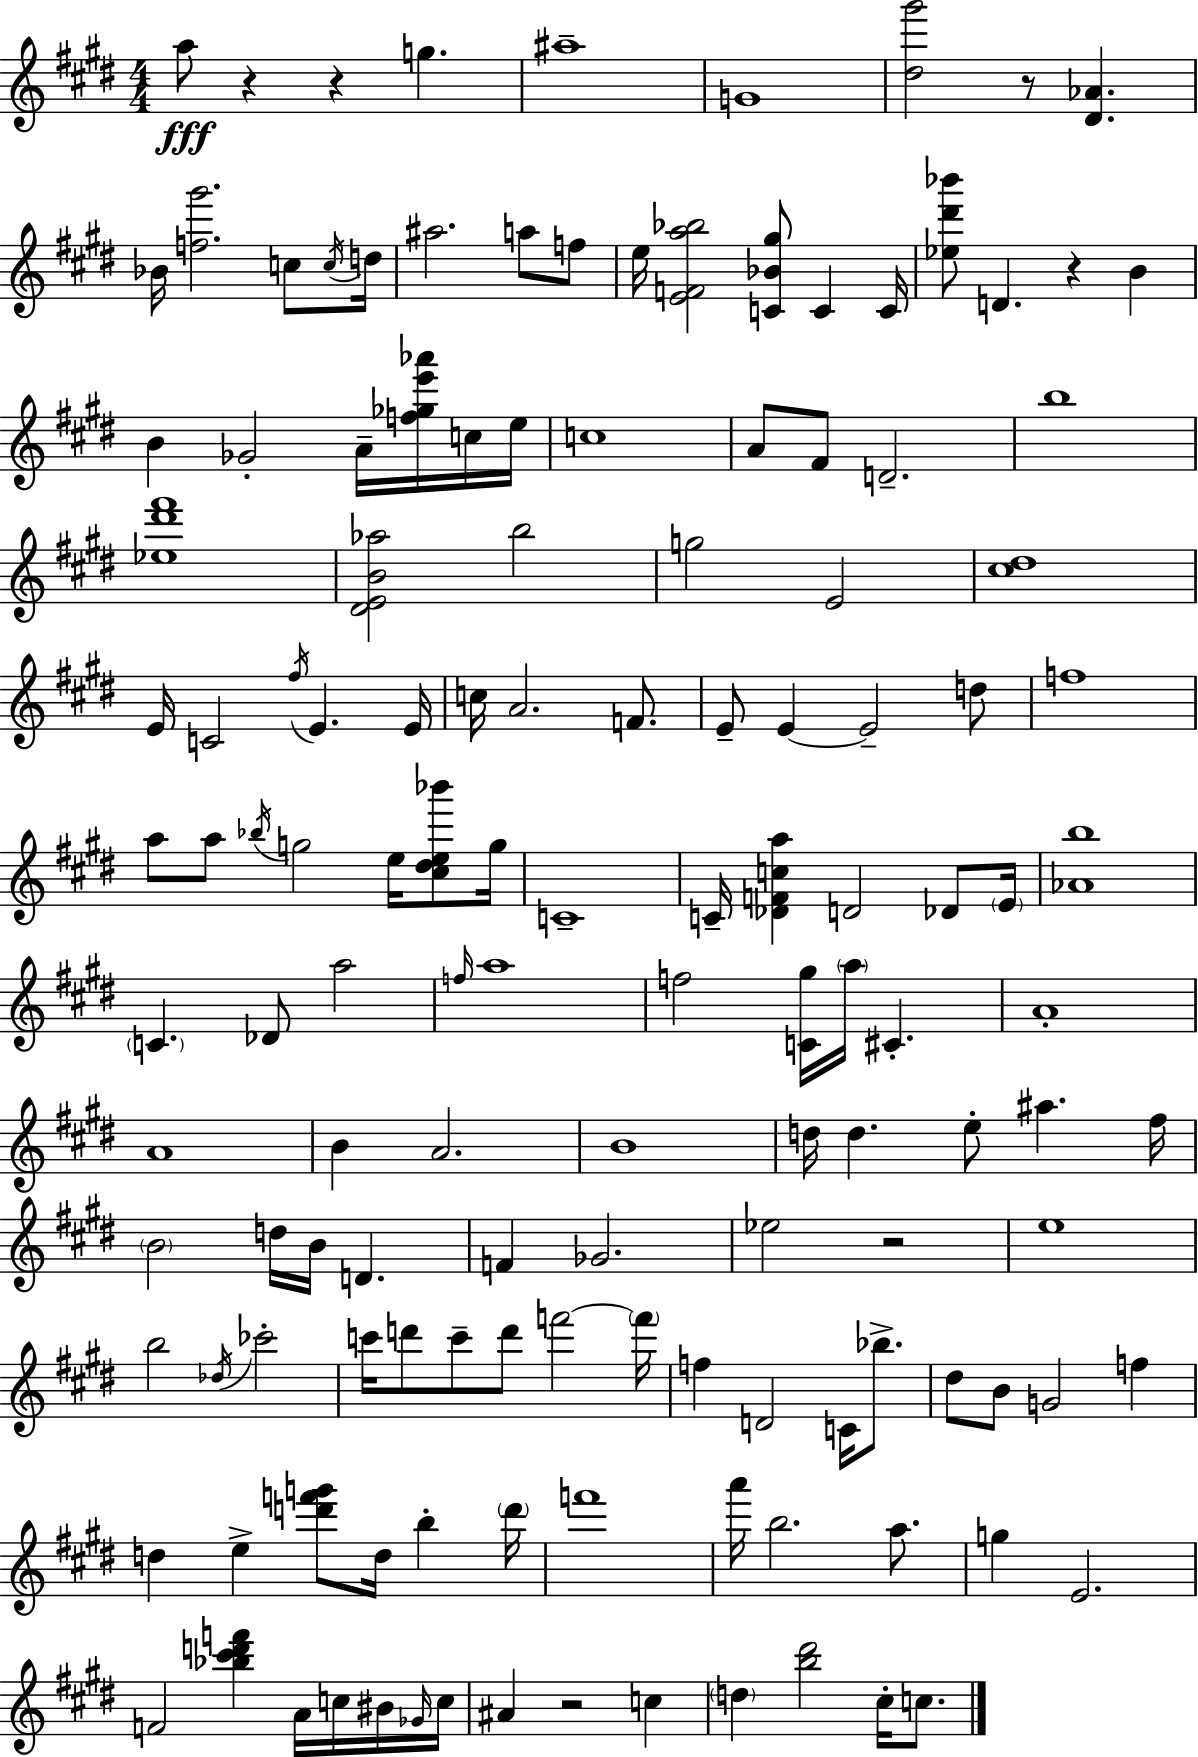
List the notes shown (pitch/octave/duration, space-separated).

A5/e R/q R/q G5/q. A#5/w G4/w [D#5,G#6]/h R/e [D#4,Ab4]/q. Bb4/s [F5,G#6]/h. C5/e {C5/s} D5/s A#5/h. A5/e F5/e E5/s [E4,F4,A5,Bb5]/h [C4,Bb4,G#5]/e C4/q C4/s [Eb5,D#6,Bb6]/e D4/q. R/q B4/q B4/q Gb4/h A4/s [F5,Gb5,E6,Ab6]/s C5/s E5/s C5/w A4/e F#4/e D4/h. B5/w [Eb5,D#6,F#6]/w [D#4,E4,B4,Ab5]/h B5/h G5/h E4/h [C#5,D#5]/w E4/s C4/h {F#5/s} E4/q. E4/s C5/s A4/h. F4/e. E4/e E4/q E4/h D5/e F5/w A5/e A5/e {Bb5/s} G5/h E5/s [C#5,D#5,E5,Bb6]/e G5/s C4/w C4/s [Db4,F4,C5,A5]/q D4/h Db4/e E4/s [Ab4,B5]/w C4/q. Db4/e A5/h {F5/s} A5/w F5/h [C4,G#5]/s A5/s C#4/q. A4/w A4/w B4/q A4/h. B4/w D5/s D5/q. E5/e A#5/q. F#5/s B4/h D5/s B4/s D4/q. F4/q Gb4/h. Eb5/h R/h E5/w B5/h {Db5/s} Cb6/h C6/s D6/e C6/e D6/e F6/h F6/s F5/q D4/h C4/s Bb5/e. D#5/e B4/e G4/h F5/q D5/q E5/q [D6,F6,G6]/e D5/s B5/q D6/s F6/w A6/s B5/h. A5/e. G5/q E4/h. F4/h [Bb5,C#6,D6,F6]/q A4/s C5/s B#4/s {Gb4/s} C5/s A#4/q R/h C5/q D5/q [B5,D#6]/h C#5/s C5/e.